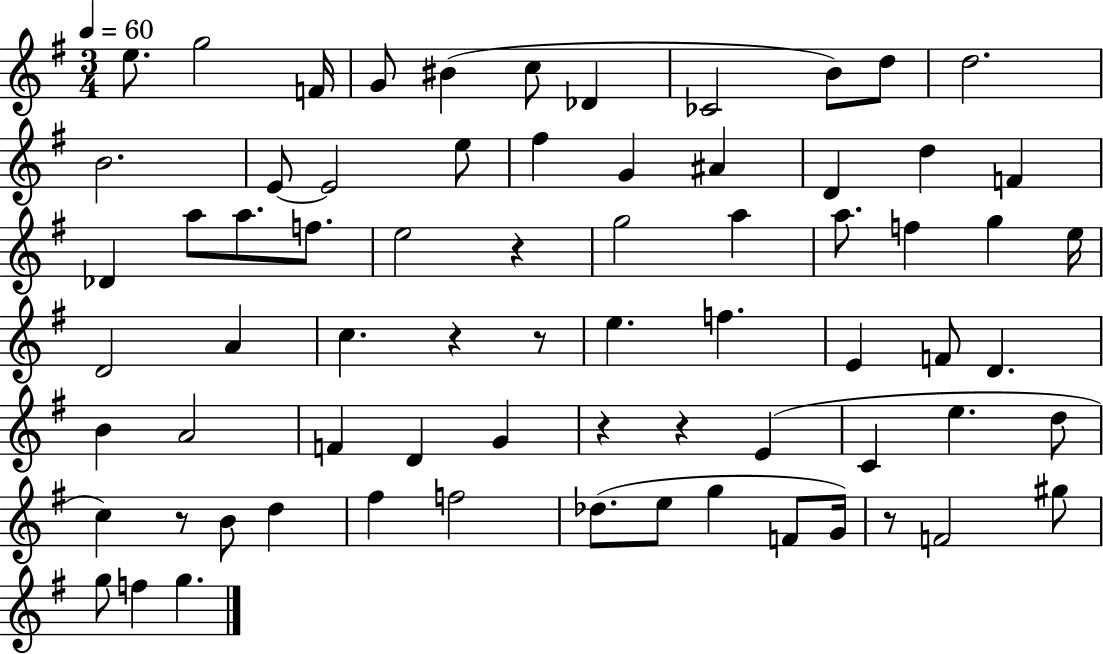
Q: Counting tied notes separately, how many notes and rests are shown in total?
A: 71